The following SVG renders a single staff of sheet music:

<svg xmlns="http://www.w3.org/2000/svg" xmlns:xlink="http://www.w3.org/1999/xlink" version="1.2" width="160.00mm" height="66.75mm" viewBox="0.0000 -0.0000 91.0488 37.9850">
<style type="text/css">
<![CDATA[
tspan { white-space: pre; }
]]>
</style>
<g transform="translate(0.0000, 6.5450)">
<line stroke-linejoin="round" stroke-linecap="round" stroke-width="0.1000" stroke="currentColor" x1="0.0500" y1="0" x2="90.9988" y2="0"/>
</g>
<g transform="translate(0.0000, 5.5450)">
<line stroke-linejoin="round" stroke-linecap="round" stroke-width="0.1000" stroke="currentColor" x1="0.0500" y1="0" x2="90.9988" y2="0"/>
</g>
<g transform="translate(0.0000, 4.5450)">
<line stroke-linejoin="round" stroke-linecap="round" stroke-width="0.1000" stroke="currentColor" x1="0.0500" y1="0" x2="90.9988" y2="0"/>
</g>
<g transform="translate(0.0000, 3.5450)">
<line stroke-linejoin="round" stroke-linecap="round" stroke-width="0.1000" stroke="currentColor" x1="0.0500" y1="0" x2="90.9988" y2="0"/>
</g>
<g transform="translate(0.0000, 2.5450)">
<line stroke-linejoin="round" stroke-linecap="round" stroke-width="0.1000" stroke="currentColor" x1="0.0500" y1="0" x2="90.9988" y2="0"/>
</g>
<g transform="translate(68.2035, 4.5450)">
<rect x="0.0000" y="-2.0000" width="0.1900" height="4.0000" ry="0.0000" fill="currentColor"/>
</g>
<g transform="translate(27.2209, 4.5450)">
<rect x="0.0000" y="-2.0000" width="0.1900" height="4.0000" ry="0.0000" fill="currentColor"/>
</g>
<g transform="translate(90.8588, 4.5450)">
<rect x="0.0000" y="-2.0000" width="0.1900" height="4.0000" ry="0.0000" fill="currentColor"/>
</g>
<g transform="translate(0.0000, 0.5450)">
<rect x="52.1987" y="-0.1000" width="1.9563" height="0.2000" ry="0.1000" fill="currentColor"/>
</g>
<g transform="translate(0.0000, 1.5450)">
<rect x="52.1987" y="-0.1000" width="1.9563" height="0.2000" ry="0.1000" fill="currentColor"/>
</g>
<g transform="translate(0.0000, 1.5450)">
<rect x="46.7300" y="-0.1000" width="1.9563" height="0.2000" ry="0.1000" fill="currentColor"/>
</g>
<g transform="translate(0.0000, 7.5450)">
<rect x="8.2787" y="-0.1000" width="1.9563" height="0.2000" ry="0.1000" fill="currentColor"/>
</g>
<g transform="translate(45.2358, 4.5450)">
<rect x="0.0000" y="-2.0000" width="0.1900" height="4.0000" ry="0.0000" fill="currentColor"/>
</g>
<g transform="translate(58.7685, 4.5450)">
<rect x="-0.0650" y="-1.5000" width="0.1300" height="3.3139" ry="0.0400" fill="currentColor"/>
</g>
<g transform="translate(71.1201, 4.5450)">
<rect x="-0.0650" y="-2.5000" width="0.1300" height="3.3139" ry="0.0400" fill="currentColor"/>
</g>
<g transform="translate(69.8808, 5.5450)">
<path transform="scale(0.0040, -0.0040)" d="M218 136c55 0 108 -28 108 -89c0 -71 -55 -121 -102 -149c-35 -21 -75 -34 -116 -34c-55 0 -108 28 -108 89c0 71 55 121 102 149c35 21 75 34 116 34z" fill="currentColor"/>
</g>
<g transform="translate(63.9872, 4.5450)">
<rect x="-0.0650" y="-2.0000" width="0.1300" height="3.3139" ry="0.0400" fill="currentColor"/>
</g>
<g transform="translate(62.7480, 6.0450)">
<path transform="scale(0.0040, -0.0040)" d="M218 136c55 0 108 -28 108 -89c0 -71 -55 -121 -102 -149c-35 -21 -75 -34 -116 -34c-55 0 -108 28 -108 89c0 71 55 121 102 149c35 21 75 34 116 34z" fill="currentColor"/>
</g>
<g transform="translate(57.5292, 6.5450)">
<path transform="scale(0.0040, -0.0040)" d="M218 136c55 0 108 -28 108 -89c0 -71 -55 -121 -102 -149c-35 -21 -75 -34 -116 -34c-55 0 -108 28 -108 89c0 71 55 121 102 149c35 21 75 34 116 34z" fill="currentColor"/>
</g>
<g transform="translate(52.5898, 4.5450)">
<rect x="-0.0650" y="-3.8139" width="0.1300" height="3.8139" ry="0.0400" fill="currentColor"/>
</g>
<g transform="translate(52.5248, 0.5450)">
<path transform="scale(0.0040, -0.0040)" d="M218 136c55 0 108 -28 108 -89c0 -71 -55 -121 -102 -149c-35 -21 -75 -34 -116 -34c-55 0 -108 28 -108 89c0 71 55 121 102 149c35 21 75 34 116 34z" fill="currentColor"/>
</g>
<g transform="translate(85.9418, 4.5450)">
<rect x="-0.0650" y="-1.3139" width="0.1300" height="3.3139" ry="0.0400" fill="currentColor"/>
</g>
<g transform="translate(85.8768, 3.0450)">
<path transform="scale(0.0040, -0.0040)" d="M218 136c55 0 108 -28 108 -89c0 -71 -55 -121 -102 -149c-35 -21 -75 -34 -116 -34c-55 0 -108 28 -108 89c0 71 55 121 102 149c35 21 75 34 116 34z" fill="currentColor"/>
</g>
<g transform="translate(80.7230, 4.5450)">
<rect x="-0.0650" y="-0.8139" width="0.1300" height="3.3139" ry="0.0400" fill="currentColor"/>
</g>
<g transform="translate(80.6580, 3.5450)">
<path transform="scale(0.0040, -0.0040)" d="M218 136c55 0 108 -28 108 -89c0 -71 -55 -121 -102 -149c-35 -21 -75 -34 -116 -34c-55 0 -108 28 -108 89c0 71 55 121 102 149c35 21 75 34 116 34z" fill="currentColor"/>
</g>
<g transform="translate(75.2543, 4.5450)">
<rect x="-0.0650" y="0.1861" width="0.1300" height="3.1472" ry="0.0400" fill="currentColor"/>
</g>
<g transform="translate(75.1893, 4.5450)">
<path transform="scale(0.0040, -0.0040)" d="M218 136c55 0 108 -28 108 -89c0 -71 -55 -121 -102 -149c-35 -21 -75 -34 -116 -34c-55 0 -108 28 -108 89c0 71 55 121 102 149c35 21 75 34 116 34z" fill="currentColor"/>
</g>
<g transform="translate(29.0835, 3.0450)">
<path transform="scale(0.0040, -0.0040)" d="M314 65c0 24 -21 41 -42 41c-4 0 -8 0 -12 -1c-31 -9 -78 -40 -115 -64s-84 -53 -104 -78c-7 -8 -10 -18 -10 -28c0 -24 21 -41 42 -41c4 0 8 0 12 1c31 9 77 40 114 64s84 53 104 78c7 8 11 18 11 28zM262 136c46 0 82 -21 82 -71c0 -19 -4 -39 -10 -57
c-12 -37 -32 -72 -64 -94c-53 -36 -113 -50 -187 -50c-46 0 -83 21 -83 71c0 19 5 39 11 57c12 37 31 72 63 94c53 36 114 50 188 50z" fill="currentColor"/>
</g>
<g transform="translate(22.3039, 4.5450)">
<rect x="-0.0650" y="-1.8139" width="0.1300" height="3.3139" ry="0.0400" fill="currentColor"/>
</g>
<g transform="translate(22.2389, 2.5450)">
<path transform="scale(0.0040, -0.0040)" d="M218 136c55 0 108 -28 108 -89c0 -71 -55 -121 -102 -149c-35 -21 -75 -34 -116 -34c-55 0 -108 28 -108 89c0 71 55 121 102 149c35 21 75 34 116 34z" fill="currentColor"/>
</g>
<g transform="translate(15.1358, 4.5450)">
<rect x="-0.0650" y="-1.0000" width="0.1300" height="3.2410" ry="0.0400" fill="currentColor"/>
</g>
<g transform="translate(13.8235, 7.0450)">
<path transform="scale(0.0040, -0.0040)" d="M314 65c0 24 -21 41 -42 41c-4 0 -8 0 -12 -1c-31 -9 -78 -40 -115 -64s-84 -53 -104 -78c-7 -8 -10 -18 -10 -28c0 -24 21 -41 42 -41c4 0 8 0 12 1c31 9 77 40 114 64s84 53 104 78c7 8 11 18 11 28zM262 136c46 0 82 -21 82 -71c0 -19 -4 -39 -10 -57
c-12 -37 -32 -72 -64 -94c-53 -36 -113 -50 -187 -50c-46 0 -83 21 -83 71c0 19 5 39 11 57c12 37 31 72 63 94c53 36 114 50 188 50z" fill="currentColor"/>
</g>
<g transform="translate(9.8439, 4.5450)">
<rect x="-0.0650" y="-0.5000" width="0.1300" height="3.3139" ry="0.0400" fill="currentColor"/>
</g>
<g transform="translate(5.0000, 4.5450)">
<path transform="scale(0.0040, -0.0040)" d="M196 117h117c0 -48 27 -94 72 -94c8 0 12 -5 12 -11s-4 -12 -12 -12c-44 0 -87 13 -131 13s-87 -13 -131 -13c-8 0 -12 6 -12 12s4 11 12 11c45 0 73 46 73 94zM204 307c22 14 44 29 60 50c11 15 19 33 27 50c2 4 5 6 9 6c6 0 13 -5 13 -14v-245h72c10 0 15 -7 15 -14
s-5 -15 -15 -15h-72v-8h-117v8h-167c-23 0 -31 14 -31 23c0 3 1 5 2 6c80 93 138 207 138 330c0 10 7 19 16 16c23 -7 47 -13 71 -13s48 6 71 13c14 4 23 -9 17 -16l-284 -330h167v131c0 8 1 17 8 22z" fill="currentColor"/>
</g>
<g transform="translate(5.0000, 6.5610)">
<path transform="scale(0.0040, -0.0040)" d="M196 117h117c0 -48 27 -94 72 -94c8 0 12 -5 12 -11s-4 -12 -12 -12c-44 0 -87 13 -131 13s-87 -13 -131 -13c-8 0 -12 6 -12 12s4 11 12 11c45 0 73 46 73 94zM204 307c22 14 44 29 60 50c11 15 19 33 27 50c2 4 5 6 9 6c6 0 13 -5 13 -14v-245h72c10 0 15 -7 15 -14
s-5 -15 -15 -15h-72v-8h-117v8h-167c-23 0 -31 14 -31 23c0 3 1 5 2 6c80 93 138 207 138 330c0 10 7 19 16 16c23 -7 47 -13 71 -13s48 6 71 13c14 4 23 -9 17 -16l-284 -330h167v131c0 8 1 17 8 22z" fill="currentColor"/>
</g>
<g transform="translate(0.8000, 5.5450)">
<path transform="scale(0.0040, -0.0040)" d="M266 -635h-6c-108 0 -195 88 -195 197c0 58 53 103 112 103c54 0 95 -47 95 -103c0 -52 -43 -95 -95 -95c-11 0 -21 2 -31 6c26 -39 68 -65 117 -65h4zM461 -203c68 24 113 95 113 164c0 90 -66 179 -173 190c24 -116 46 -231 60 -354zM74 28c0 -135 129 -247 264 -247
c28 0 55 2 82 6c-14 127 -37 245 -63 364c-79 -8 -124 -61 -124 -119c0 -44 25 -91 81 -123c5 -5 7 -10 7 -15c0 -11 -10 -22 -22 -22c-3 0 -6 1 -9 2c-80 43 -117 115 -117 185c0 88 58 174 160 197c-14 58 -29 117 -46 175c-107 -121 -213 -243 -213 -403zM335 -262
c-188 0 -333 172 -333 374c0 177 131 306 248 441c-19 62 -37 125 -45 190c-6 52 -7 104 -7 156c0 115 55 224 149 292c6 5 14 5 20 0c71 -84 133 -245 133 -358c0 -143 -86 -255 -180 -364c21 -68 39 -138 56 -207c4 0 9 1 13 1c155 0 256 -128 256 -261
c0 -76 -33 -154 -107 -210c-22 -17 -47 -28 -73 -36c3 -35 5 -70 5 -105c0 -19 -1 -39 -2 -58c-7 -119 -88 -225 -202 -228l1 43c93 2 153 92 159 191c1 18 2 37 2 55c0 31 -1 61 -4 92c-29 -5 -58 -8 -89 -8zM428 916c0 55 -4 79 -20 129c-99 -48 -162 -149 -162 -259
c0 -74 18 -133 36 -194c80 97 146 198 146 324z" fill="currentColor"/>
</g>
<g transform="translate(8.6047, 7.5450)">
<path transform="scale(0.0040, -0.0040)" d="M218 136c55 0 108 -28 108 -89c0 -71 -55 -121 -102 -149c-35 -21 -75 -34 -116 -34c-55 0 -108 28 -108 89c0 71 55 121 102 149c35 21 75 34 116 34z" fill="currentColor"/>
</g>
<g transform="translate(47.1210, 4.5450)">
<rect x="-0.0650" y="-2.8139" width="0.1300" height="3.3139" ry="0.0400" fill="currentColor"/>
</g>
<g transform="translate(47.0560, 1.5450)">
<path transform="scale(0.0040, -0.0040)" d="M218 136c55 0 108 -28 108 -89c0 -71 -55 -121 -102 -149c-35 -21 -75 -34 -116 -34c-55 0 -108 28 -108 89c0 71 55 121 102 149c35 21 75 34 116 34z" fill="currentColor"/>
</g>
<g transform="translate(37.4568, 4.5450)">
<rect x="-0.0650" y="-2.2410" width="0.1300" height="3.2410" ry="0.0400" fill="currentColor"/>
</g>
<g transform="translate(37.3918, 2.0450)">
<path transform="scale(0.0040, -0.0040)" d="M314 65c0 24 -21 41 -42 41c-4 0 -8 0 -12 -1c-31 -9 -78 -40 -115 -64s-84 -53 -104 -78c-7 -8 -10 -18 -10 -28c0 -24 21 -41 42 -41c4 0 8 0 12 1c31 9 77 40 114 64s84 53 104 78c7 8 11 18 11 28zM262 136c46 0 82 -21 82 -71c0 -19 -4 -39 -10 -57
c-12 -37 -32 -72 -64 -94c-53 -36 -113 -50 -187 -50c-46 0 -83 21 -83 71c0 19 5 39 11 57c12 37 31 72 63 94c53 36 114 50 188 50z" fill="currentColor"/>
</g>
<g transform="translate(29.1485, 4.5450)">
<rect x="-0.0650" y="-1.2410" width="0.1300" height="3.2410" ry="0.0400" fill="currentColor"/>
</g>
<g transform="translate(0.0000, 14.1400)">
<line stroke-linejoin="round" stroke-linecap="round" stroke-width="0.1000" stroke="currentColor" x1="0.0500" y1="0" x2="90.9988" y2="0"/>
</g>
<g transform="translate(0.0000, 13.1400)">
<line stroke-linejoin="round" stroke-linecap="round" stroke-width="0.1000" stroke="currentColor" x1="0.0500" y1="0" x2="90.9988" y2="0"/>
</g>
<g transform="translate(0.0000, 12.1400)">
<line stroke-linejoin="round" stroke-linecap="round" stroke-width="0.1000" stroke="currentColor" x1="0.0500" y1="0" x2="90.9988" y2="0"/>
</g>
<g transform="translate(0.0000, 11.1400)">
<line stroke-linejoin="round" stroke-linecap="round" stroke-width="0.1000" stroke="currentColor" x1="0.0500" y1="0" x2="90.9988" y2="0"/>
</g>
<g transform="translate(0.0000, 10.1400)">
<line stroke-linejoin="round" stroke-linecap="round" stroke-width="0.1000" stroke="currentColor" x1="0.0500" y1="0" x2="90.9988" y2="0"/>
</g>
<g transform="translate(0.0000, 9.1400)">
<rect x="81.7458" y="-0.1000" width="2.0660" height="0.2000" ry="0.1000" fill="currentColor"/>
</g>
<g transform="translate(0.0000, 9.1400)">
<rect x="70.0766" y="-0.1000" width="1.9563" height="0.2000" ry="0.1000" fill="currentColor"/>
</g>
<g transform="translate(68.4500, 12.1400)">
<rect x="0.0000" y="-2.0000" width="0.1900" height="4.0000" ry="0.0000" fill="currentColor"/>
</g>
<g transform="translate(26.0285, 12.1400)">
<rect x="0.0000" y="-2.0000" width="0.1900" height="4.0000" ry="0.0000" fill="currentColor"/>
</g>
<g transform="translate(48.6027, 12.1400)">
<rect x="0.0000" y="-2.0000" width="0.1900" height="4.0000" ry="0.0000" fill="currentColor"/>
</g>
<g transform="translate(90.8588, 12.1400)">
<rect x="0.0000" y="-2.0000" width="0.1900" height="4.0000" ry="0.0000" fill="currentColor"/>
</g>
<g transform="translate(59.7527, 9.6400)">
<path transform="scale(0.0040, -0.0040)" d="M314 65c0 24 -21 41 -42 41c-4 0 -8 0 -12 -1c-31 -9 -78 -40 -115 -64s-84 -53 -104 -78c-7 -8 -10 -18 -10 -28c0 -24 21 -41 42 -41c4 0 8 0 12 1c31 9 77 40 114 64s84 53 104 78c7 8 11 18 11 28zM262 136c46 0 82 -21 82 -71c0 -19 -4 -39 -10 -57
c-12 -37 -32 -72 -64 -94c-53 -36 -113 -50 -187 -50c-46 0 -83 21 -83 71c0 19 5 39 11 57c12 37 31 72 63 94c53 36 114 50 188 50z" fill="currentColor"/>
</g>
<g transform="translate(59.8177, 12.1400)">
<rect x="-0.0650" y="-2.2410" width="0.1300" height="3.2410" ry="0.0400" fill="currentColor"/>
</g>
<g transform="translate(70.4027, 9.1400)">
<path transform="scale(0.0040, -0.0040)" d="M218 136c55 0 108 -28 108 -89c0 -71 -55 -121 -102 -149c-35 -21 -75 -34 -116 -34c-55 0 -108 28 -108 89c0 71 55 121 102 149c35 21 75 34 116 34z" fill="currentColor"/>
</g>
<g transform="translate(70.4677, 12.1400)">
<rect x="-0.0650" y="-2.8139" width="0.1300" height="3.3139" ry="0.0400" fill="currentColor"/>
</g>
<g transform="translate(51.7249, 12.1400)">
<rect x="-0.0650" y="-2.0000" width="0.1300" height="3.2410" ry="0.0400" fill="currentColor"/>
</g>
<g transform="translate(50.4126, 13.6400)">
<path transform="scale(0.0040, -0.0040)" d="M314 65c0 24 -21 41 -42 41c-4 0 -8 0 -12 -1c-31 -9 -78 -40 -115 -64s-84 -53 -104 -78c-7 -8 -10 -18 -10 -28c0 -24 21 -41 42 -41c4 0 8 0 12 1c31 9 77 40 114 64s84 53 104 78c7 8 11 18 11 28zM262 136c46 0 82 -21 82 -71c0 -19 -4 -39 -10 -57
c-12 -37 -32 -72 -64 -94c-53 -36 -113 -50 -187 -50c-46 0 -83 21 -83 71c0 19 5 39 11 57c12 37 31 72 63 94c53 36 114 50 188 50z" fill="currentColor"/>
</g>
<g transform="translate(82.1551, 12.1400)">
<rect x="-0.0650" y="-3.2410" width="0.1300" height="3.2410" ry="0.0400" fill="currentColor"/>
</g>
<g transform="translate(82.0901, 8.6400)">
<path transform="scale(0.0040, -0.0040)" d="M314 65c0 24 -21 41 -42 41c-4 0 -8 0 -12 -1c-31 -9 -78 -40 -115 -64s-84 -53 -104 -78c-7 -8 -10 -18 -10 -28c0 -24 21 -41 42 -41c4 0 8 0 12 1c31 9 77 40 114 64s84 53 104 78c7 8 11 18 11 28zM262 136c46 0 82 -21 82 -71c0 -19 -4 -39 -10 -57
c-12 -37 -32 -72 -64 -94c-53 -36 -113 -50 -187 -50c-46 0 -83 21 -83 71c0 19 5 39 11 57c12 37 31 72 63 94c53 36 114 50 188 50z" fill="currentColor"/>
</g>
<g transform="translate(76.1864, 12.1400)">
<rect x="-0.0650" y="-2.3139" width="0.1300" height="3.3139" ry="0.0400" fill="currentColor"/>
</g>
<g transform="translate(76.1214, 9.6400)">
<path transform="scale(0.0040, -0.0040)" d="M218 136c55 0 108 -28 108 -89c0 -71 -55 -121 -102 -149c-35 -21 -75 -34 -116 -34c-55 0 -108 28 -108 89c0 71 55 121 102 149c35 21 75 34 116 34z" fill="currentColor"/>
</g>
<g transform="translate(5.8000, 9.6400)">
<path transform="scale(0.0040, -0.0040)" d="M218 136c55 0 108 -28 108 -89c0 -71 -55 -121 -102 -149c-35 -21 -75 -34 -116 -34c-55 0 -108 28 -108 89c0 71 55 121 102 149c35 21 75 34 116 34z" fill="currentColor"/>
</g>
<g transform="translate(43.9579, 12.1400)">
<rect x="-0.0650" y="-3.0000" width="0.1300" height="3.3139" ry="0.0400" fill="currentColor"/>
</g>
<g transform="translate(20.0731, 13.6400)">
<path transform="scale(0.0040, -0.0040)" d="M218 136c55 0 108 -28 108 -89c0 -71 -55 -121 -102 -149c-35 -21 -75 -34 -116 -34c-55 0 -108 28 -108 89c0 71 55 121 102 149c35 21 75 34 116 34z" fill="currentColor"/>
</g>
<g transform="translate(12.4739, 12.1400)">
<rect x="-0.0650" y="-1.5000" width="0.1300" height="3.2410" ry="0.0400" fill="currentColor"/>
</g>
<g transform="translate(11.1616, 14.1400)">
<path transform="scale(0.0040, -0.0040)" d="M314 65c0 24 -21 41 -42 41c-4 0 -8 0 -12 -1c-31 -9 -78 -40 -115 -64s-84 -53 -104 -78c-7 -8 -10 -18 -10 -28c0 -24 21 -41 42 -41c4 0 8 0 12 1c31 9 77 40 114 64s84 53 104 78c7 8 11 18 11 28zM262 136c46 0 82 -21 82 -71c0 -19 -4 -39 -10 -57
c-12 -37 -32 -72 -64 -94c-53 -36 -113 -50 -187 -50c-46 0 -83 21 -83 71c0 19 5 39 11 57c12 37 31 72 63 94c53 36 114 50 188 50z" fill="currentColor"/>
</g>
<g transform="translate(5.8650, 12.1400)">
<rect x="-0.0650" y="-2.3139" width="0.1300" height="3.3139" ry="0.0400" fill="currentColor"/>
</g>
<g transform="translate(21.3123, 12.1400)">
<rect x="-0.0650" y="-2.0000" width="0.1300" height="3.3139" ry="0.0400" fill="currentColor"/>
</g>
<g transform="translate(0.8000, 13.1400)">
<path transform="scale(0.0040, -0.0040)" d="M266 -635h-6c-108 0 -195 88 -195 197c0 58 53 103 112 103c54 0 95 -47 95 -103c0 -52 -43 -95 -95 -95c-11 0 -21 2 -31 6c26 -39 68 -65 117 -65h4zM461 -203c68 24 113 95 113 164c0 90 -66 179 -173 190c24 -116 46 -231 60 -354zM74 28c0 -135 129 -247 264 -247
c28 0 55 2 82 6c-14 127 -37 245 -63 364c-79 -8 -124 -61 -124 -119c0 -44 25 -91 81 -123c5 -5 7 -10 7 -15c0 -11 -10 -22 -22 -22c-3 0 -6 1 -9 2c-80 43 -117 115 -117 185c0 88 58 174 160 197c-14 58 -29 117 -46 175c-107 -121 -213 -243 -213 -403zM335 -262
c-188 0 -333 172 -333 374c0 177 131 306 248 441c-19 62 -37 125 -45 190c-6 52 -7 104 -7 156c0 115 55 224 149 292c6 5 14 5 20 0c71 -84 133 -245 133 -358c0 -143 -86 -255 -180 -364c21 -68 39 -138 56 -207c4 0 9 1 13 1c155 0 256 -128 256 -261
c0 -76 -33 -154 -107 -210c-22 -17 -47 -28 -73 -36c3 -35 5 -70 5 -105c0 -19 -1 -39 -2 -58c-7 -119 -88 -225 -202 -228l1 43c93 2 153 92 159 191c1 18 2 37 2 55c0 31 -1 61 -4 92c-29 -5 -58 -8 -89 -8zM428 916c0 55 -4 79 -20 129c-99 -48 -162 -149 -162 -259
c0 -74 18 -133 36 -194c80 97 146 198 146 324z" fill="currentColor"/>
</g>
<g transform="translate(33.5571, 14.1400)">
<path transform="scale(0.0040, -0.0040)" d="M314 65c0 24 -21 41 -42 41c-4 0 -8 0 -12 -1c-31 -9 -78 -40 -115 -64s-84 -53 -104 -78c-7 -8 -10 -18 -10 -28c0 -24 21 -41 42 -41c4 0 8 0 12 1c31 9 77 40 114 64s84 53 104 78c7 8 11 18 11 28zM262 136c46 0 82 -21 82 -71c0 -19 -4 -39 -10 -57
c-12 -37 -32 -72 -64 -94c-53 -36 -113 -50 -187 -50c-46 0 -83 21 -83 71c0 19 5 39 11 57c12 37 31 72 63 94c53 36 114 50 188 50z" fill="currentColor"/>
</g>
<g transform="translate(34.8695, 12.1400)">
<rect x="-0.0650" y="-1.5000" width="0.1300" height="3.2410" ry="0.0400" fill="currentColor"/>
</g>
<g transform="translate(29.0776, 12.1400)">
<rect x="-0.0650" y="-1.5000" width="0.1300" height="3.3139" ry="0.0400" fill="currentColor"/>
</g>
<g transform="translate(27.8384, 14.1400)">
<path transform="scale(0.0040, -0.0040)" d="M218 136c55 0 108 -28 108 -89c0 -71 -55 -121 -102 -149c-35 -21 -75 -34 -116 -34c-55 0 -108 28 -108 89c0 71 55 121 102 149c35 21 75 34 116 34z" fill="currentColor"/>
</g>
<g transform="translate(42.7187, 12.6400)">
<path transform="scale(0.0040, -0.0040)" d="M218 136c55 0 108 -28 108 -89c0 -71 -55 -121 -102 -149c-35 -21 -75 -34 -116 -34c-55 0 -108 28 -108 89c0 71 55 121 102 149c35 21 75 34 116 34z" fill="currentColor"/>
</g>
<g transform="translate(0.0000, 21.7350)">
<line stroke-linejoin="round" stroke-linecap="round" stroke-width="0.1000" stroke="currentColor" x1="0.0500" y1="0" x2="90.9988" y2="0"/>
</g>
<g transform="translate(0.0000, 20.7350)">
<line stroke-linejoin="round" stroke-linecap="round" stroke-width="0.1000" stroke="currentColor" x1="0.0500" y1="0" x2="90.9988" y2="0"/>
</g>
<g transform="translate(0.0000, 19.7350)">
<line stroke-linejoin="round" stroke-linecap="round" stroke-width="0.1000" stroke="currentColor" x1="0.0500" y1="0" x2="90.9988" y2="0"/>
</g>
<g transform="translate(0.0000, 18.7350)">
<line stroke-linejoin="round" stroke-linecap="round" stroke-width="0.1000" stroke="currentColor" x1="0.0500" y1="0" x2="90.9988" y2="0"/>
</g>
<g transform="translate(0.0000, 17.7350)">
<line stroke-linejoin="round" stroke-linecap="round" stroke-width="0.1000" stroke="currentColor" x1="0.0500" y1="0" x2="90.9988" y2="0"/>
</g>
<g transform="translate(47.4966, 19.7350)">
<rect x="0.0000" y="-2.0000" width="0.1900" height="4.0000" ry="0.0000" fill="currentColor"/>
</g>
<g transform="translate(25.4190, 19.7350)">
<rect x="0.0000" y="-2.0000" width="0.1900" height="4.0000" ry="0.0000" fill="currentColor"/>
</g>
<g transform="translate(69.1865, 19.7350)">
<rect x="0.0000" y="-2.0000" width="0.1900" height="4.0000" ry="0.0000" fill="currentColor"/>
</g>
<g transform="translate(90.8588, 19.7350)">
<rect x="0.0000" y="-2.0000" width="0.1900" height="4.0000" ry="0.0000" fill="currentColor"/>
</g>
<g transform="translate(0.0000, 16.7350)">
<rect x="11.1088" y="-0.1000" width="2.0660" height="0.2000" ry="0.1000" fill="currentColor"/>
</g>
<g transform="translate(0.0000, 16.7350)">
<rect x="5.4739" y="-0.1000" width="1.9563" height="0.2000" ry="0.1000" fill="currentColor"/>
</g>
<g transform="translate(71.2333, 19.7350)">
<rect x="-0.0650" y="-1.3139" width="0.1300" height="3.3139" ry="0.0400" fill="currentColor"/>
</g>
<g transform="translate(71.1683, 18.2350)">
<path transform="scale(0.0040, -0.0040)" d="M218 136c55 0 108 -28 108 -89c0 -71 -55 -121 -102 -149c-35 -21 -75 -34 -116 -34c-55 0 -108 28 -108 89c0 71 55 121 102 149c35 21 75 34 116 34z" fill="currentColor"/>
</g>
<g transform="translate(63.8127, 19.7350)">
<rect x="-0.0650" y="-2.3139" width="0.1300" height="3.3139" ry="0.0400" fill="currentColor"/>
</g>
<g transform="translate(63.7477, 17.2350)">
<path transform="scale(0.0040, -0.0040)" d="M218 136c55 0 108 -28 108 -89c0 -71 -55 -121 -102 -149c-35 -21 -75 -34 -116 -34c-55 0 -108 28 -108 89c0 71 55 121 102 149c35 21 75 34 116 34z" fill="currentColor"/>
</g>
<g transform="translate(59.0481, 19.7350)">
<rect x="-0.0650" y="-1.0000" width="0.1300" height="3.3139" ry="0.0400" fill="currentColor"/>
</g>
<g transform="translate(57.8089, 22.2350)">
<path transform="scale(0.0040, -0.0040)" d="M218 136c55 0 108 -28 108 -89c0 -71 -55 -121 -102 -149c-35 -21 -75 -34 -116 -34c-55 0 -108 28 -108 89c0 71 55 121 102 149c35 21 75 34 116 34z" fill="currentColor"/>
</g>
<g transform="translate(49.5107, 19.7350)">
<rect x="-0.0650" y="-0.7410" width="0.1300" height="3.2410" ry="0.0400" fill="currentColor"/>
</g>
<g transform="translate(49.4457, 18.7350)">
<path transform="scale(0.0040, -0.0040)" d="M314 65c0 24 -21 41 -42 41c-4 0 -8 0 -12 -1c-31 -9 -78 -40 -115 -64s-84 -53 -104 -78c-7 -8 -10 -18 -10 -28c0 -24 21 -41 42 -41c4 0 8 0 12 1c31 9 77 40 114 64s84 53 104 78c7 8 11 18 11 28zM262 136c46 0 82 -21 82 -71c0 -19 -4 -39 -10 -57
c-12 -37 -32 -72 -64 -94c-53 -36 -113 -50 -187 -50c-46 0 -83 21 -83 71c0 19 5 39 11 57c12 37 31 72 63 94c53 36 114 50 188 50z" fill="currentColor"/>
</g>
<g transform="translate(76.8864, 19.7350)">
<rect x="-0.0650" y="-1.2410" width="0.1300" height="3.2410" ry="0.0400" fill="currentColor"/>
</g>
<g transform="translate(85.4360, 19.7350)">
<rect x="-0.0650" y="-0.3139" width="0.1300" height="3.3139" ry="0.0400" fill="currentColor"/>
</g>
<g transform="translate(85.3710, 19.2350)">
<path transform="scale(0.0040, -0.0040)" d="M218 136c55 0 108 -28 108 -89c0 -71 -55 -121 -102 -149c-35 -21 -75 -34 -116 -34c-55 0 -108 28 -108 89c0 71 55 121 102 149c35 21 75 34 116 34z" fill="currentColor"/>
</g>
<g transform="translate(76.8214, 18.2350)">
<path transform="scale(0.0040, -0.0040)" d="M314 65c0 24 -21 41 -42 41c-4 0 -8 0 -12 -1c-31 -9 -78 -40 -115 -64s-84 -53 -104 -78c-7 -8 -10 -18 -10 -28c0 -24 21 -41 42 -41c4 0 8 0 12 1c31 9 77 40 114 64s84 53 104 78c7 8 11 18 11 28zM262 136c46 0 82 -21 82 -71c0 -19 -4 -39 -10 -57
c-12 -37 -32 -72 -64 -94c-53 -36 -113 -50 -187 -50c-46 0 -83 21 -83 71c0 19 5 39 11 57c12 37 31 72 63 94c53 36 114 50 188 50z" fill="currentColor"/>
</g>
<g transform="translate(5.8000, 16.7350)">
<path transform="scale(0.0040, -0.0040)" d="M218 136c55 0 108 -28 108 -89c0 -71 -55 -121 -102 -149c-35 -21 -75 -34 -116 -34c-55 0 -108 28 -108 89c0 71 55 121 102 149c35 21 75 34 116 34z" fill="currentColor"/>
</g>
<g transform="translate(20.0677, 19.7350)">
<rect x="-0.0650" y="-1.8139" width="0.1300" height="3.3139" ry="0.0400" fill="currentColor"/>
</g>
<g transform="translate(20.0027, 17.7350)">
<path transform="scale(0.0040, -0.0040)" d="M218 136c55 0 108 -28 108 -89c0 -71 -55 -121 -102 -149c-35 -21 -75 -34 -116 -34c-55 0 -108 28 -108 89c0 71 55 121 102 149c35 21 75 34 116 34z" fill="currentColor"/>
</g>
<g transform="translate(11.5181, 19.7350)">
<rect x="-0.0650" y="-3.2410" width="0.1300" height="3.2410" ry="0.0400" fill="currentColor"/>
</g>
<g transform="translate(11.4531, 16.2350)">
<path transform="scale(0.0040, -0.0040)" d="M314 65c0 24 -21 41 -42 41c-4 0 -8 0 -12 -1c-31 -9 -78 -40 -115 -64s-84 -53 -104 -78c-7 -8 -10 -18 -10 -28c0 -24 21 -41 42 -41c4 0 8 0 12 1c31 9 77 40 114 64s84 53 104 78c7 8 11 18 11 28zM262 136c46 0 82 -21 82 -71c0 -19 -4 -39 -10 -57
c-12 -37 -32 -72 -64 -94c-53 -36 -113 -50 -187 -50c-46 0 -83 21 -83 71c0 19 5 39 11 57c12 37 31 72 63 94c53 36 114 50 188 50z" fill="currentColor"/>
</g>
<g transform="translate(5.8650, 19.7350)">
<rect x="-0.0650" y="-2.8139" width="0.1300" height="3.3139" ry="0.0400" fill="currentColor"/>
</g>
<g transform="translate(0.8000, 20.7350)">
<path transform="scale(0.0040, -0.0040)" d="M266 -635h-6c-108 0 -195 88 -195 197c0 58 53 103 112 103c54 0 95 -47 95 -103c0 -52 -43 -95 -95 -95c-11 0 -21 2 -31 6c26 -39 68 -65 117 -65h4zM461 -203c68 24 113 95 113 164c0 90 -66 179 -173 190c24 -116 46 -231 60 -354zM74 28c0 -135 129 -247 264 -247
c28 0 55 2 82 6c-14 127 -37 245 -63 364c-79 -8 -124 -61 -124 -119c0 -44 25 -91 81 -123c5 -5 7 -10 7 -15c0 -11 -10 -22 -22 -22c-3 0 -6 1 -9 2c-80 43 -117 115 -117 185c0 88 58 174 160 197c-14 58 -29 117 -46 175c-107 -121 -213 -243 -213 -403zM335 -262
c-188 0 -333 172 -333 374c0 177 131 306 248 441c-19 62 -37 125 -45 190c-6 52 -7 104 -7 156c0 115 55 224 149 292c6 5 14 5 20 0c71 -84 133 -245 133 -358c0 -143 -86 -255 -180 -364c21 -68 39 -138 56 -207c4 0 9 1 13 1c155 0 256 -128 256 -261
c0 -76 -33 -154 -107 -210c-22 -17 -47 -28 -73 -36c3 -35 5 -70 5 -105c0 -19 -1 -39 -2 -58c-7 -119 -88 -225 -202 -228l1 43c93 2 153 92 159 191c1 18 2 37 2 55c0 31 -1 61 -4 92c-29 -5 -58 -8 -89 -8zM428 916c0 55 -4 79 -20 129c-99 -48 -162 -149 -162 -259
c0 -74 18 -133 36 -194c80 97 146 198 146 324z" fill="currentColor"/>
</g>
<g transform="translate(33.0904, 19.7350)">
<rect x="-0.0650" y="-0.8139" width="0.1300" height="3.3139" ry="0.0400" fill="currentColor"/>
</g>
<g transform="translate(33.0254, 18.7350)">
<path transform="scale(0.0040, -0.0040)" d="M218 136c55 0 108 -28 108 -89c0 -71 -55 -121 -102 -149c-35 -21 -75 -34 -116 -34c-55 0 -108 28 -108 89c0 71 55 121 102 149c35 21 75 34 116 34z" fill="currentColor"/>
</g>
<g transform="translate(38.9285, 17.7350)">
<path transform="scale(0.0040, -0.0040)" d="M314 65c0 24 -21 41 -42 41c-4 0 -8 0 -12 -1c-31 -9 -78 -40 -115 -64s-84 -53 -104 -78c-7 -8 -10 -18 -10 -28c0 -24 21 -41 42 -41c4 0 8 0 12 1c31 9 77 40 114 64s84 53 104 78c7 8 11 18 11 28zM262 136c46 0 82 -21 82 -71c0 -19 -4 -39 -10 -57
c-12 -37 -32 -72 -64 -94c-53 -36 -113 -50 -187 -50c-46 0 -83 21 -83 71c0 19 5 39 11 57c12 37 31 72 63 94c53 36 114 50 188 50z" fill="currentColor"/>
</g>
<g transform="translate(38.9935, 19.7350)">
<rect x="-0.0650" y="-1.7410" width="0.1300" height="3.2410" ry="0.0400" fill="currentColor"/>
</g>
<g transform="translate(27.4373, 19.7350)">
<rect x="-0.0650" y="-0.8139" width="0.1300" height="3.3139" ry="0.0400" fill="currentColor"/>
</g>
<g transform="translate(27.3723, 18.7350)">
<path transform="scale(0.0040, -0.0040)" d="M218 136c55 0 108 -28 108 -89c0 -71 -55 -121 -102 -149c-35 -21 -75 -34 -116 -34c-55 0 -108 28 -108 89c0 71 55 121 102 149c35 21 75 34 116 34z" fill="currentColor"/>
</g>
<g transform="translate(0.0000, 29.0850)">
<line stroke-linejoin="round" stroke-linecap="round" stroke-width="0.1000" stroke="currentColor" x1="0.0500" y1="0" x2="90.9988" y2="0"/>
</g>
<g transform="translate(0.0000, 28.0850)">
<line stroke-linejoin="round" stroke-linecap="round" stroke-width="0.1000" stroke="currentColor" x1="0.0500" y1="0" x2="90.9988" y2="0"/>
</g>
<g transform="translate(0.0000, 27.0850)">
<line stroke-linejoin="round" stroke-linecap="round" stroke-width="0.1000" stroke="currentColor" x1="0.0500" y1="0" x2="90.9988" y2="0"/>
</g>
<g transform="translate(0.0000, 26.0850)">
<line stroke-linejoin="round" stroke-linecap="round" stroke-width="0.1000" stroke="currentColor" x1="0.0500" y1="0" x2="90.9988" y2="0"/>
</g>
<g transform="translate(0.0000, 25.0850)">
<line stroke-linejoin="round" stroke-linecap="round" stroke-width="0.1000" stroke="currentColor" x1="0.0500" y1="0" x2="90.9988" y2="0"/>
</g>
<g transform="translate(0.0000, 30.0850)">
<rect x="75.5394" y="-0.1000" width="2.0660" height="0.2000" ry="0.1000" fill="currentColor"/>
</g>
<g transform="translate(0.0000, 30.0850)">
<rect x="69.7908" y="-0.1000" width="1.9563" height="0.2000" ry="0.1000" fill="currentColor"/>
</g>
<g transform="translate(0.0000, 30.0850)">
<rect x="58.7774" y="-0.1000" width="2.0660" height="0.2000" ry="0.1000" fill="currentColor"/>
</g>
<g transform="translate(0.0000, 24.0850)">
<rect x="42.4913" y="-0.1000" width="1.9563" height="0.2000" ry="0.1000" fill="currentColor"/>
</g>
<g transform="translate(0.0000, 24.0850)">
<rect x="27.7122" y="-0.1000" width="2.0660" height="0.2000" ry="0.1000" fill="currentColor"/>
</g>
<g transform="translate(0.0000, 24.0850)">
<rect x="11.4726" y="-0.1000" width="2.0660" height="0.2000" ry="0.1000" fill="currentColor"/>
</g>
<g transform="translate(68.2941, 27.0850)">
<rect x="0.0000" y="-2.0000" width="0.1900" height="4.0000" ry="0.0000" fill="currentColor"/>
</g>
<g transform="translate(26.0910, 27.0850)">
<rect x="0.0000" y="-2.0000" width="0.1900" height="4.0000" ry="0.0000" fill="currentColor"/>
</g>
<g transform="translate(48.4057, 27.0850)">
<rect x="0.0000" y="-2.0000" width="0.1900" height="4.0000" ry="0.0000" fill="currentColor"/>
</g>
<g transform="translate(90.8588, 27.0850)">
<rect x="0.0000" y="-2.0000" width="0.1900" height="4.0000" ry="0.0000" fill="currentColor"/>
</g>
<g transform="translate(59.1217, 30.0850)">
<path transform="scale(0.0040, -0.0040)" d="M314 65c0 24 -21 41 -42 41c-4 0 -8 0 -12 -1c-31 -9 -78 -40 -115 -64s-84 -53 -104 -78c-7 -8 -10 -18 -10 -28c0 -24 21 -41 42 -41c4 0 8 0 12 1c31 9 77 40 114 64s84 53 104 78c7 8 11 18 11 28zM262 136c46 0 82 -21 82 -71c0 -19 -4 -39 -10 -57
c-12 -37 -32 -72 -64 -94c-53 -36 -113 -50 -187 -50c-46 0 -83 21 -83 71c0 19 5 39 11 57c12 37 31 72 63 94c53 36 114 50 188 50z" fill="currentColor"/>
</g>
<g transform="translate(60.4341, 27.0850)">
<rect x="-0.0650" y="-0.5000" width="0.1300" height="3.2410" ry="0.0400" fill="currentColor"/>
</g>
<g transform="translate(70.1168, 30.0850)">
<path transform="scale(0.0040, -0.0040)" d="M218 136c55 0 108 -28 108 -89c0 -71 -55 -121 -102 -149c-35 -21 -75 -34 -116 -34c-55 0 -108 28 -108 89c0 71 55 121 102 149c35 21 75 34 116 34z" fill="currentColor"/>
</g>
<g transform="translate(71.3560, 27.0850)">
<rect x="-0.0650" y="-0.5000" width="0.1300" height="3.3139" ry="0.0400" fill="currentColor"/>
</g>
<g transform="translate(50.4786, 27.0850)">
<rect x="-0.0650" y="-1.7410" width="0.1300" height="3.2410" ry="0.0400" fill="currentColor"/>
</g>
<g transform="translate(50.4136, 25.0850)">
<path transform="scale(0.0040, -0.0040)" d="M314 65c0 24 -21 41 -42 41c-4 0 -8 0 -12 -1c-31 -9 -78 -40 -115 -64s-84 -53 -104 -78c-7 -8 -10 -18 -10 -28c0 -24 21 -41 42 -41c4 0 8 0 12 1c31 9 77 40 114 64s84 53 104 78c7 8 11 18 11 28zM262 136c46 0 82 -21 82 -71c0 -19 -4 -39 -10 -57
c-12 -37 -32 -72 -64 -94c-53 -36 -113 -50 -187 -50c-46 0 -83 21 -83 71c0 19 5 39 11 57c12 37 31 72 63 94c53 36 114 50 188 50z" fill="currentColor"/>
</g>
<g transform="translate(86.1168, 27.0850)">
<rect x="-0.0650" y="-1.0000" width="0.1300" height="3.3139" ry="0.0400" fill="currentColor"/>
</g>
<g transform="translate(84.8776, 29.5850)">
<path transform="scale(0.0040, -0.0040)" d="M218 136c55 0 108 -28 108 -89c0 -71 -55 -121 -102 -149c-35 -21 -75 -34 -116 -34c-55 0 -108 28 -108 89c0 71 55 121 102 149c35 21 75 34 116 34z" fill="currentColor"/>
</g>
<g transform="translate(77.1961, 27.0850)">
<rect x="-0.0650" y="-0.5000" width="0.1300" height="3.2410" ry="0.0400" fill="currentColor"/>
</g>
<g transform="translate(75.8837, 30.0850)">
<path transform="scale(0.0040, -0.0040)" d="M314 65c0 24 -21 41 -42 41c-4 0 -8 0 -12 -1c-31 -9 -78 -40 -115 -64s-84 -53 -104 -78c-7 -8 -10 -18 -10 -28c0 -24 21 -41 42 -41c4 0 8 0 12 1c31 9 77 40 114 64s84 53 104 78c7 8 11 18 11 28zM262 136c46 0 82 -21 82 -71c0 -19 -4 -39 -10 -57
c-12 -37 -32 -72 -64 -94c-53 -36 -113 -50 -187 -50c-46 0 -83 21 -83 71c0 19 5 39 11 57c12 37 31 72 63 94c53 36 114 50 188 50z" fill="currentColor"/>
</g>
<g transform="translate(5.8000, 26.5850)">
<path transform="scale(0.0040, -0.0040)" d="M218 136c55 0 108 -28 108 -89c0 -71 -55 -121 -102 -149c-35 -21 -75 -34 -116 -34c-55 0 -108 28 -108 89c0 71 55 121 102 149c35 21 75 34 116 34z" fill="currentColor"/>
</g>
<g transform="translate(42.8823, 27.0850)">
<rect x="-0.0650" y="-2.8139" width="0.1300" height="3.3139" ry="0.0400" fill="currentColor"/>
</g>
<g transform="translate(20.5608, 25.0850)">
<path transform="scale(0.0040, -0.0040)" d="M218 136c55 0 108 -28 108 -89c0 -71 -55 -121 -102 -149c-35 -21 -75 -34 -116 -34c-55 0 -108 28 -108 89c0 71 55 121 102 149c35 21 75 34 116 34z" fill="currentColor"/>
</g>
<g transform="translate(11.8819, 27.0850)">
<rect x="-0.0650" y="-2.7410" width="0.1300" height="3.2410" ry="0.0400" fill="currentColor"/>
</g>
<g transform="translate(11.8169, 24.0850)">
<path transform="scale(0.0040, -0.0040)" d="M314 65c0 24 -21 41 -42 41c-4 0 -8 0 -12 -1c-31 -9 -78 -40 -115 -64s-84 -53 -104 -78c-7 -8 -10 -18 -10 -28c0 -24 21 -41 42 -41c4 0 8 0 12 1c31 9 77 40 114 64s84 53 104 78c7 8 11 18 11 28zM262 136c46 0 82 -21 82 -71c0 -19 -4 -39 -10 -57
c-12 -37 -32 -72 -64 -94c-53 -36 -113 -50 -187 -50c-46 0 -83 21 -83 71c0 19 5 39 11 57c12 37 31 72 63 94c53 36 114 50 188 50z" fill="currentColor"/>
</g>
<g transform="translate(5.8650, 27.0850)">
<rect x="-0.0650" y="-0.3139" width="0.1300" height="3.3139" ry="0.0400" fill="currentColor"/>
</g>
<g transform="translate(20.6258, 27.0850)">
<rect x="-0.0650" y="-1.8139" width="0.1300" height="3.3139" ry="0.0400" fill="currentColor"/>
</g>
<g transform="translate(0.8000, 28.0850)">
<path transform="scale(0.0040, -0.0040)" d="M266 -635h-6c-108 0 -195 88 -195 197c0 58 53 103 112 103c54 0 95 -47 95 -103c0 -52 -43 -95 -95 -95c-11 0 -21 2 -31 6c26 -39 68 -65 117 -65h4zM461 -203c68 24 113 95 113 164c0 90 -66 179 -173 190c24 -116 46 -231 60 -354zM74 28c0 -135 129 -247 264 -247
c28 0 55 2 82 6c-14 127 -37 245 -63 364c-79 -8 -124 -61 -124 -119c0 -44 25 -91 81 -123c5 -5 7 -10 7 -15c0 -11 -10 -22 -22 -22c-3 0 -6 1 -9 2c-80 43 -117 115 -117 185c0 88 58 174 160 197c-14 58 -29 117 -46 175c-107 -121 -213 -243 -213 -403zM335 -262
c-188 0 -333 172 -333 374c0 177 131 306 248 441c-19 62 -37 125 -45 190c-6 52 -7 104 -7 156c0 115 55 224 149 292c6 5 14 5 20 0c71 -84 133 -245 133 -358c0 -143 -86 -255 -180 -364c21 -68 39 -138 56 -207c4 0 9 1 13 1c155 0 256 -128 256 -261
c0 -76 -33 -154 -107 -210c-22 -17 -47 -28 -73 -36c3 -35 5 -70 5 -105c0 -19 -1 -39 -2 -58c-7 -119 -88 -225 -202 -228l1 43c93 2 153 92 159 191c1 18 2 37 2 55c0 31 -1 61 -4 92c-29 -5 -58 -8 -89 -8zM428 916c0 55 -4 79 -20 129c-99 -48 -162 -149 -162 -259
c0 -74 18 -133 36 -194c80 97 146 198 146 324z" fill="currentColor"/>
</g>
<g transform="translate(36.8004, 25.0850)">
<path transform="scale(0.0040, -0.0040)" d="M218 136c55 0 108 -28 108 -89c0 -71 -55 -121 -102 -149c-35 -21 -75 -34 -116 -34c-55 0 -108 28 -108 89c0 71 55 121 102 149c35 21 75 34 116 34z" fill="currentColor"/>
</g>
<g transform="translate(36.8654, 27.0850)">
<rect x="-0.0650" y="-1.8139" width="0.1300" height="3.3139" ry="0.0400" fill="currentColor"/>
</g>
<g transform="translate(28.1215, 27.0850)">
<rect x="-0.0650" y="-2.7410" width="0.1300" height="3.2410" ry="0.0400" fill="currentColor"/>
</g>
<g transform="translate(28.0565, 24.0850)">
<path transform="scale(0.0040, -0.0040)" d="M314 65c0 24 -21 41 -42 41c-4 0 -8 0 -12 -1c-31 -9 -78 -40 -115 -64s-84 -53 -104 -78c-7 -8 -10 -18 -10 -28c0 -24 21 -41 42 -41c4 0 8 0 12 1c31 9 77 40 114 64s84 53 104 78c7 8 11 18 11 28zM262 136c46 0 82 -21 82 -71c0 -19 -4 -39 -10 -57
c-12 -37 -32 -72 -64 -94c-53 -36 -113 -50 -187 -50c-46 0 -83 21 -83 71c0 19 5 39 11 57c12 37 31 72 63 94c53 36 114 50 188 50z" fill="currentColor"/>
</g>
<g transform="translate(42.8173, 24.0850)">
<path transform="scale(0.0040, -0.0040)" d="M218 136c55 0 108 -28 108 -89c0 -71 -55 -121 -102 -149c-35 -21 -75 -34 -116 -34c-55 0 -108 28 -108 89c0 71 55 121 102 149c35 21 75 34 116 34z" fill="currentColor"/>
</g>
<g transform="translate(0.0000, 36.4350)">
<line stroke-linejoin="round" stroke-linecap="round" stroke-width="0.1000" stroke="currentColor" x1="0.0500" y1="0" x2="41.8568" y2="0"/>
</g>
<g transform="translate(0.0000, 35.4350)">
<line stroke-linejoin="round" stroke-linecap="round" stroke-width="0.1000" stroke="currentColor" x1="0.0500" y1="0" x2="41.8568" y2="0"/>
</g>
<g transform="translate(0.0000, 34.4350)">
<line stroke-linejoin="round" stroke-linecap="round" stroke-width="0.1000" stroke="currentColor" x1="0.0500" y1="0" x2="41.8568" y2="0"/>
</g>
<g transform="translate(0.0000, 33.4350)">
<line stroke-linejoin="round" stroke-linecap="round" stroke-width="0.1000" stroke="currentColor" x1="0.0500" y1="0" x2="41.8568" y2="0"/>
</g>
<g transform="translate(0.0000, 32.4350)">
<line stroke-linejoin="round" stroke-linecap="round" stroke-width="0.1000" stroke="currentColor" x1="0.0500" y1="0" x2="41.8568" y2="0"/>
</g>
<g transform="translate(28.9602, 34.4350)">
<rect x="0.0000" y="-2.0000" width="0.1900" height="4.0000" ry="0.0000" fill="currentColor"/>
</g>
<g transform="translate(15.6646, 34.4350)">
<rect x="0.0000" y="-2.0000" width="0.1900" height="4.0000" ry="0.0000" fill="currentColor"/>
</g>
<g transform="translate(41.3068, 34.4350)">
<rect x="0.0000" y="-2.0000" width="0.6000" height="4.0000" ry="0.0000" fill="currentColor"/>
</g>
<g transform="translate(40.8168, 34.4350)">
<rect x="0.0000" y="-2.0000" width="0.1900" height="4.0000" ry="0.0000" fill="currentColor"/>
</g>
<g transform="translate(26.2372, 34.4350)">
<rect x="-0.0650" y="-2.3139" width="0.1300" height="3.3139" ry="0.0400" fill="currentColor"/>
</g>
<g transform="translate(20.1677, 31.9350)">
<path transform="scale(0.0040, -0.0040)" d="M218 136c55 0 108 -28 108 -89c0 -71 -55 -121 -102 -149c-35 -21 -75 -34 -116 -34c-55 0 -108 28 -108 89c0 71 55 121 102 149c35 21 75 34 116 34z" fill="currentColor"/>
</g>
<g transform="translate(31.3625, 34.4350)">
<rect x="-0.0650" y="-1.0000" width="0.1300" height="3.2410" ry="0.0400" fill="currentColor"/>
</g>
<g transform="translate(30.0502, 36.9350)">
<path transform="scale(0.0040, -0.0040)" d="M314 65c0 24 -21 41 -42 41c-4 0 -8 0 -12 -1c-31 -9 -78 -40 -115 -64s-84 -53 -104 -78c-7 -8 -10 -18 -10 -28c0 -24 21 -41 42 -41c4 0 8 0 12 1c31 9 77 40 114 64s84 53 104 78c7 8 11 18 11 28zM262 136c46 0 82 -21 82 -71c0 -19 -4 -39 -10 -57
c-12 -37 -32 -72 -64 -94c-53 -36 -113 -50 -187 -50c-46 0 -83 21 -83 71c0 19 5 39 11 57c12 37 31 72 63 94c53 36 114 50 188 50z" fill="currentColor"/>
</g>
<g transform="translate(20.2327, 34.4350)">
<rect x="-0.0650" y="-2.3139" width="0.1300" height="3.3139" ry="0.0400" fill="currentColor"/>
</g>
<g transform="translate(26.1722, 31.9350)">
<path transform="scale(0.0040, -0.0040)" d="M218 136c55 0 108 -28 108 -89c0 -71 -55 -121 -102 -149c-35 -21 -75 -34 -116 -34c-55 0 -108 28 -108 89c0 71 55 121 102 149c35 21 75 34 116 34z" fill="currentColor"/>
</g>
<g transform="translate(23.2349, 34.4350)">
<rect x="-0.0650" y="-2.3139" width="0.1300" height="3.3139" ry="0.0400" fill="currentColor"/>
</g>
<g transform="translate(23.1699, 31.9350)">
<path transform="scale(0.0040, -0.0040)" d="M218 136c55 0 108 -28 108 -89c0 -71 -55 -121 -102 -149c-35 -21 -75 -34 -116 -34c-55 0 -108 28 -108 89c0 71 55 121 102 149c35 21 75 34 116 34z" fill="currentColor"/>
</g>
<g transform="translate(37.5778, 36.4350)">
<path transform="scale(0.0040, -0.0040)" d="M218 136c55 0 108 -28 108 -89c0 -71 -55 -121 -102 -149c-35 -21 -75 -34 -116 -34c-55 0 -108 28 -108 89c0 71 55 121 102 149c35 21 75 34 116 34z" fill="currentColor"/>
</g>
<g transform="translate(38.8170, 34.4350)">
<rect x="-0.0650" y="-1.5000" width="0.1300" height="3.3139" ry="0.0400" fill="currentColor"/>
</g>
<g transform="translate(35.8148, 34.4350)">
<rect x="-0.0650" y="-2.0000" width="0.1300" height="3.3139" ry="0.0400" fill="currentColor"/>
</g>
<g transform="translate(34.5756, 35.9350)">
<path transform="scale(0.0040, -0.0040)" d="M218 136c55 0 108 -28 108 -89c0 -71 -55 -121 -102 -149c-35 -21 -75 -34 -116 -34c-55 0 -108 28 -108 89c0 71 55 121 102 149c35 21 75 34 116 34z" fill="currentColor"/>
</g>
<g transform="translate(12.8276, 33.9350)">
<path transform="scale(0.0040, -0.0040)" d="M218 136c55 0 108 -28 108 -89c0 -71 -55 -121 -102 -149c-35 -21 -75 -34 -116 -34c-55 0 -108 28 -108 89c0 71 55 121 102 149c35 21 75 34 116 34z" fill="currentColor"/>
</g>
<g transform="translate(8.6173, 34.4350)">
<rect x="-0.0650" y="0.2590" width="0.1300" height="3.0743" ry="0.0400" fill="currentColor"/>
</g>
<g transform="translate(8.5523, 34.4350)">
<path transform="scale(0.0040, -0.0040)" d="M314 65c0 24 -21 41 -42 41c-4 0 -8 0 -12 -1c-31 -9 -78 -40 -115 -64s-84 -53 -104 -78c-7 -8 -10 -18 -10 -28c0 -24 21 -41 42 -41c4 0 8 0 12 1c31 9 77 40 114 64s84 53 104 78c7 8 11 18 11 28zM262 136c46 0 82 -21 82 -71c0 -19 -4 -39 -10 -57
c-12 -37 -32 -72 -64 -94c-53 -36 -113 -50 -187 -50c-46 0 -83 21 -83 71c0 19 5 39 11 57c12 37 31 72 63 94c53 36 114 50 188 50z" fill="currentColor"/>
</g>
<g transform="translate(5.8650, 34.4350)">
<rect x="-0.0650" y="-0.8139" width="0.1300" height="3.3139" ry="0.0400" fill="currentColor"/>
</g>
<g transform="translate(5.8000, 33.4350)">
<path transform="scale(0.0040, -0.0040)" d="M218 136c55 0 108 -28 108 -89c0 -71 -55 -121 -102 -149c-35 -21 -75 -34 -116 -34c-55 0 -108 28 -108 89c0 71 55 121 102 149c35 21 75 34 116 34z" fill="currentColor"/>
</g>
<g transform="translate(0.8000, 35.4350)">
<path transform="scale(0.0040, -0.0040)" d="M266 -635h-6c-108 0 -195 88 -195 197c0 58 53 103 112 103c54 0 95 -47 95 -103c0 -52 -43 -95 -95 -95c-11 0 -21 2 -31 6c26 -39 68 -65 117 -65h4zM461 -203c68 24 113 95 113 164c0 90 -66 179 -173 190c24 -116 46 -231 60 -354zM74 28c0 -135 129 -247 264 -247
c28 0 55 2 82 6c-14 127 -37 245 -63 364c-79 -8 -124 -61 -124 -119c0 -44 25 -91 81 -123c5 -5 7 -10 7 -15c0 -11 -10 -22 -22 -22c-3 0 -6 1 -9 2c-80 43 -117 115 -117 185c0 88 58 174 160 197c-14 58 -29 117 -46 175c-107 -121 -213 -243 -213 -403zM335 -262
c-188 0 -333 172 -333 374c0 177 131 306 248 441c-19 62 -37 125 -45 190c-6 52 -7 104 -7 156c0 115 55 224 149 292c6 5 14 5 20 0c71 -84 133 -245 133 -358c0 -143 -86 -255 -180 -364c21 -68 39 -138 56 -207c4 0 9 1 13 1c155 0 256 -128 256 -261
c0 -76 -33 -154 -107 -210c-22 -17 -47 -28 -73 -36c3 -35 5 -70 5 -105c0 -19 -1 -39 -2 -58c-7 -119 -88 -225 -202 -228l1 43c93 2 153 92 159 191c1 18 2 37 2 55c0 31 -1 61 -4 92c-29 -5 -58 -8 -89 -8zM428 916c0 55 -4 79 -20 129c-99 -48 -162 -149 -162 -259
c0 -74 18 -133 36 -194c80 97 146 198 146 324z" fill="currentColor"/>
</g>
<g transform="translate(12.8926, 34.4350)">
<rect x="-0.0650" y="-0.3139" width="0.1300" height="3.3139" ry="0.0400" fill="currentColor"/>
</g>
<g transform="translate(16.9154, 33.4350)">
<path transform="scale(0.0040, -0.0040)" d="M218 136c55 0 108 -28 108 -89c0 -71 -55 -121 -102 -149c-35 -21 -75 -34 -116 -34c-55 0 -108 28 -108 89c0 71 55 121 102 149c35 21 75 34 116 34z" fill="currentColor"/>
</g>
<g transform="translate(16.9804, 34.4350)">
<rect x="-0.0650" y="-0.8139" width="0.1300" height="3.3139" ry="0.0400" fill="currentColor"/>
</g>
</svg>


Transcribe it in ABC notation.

X:1
T:
M:4/4
L:1/8
K:C
C2 D4 f2 | e4 g4 | a2 c'2 E2 F2 | G2 B2 d2 e2 |
g2 E4 F2 | E2 E4 A2 | F4 g4 | a2 g2 b4 |
a2 b4 f2 | d2 d2 f4 | d4 D2 g2 | e2 e4 c2 |
c2 a4 f2 | a4 f2 a2 | f4 C4 | C2 C4 D2 |
d2 B4 c2 | d2 g2 g2 g2 | D4 F2 E2 |]